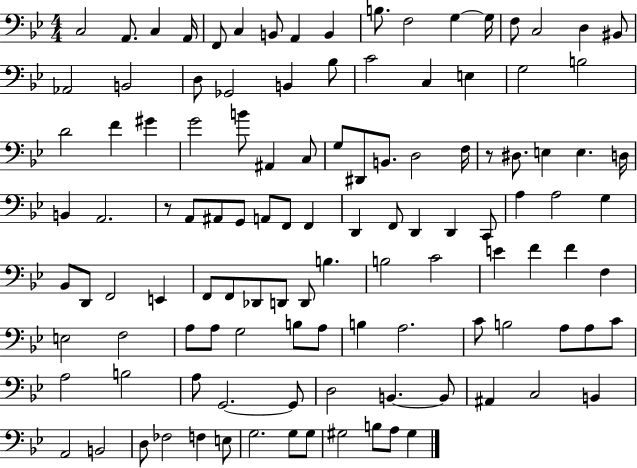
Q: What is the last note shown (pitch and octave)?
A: G#3